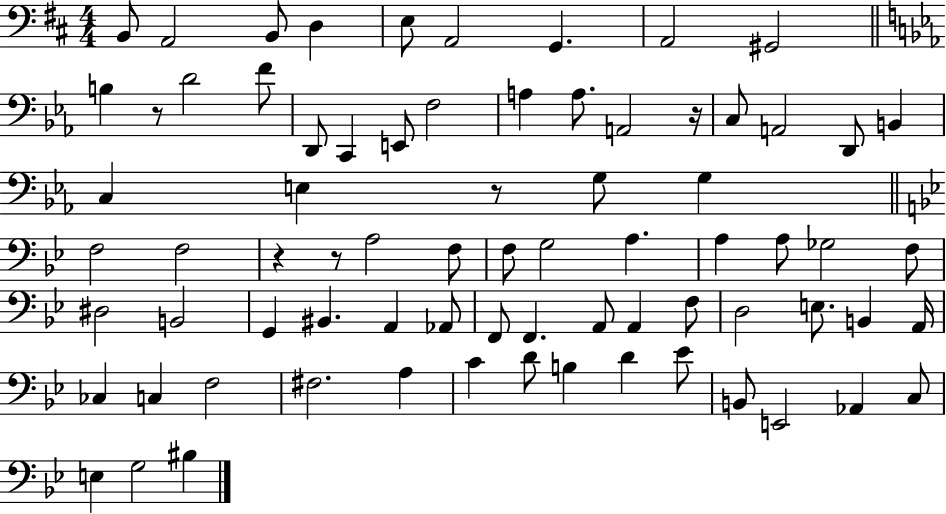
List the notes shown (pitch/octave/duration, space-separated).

B2/e A2/h B2/e D3/q E3/e A2/h G2/q. A2/h G#2/h B3/q R/e D4/h F4/e D2/e C2/q E2/e F3/h A3/q A3/e. A2/h R/s C3/e A2/h D2/e B2/q C3/q E3/q R/e G3/e G3/q F3/h F3/h R/q R/e A3/h F3/e F3/e G3/h A3/q. A3/q A3/e Gb3/h F3/e D#3/h B2/h G2/q B#2/q. A2/q Ab2/e F2/e F2/q. A2/e A2/q F3/e D3/h E3/e. B2/q A2/s Cb3/q C3/q F3/h F#3/h. A3/q C4/q D4/e B3/q D4/q Eb4/e B2/e E2/h Ab2/q C3/e E3/q G3/h B#3/q